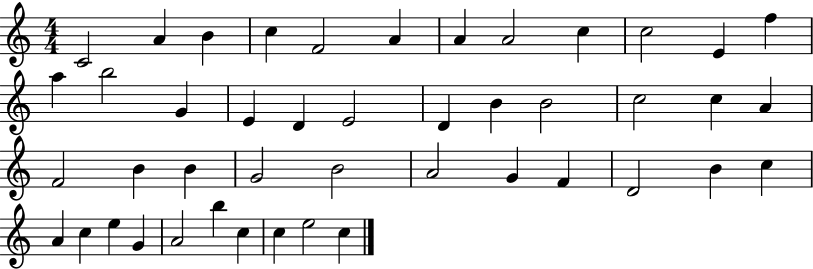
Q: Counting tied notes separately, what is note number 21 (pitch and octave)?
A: B4